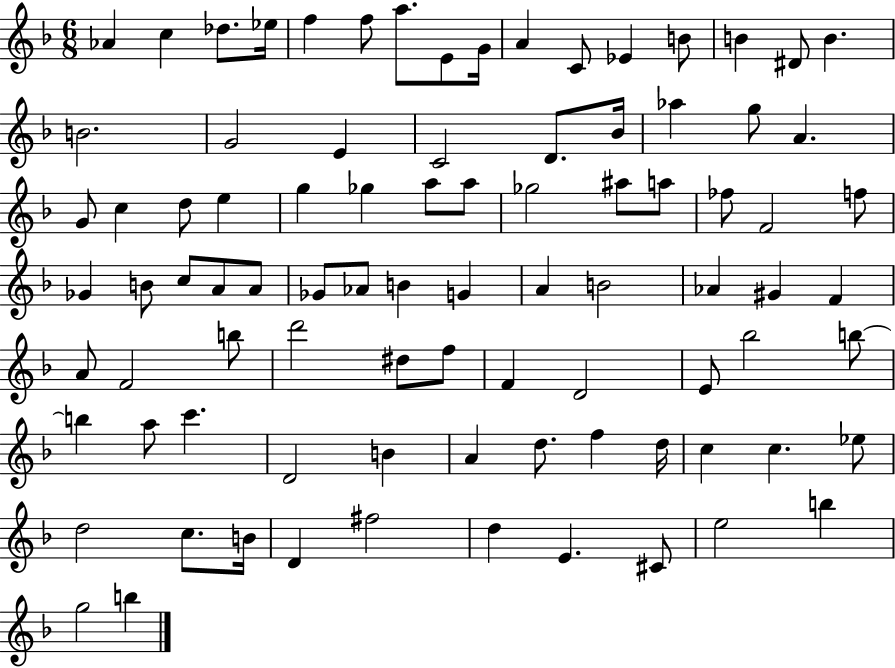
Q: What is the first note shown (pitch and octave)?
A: Ab4